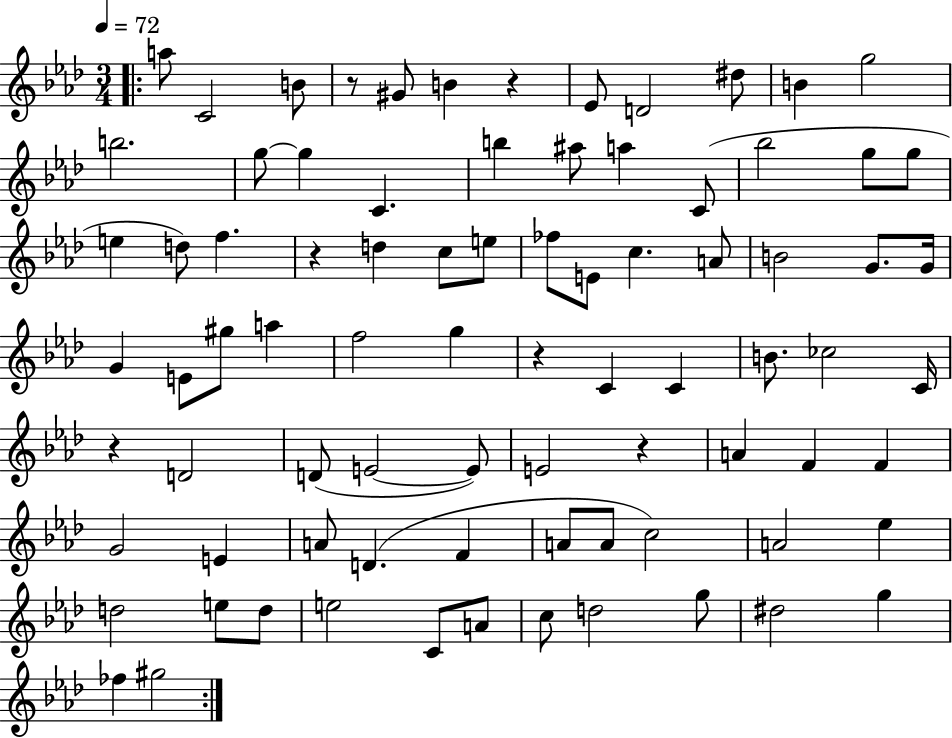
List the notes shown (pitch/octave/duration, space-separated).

A5/e C4/h B4/e R/e G#4/e B4/q R/q Eb4/e D4/h D#5/e B4/q G5/h B5/h. G5/e G5/q C4/q. B5/q A#5/e A5/q C4/e Bb5/h G5/e G5/e E5/q D5/e F5/q. R/q D5/q C5/e E5/e Fb5/e E4/e C5/q. A4/e B4/h G4/e. G4/s G4/q E4/e G#5/e A5/q F5/h G5/q R/q C4/q C4/q B4/e. Cb5/h C4/s R/q D4/h D4/e E4/h E4/e E4/h R/q A4/q F4/q F4/q G4/h E4/q A4/e D4/q. F4/q A4/e A4/e C5/h A4/h Eb5/q D5/h E5/e D5/e E5/h C4/e A4/e C5/e D5/h G5/e D#5/h G5/q Fb5/q G#5/h